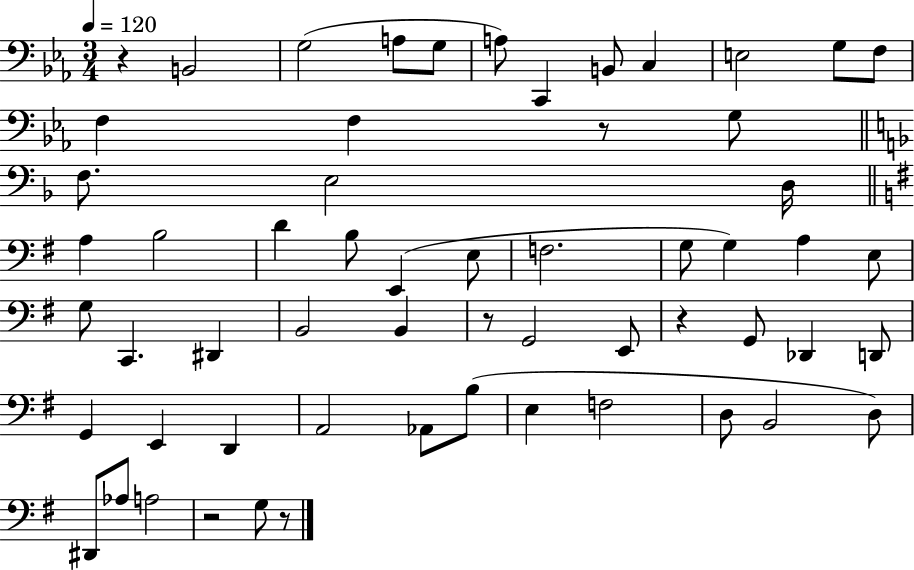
R/q B2/h G3/h A3/e G3/e A3/e C2/q B2/e C3/q E3/h G3/e F3/e F3/q F3/q R/e G3/e F3/e. E3/h D3/s A3/q B3/h D4/q B3/e E2/q E3/e F3/h. G3/e G3/q A3/q E3/e G3/e C2/q. D#2/q B2/h B2/q R/e G2/h E2/e R/q G2/e Db2/q D2/e G2/q E2/q D2/q A2/h Ab2/e B3/e E3/q F3/h D3/e B2/h D3/e D#2/e Ab3/e A3/h R/h G3/e R/e